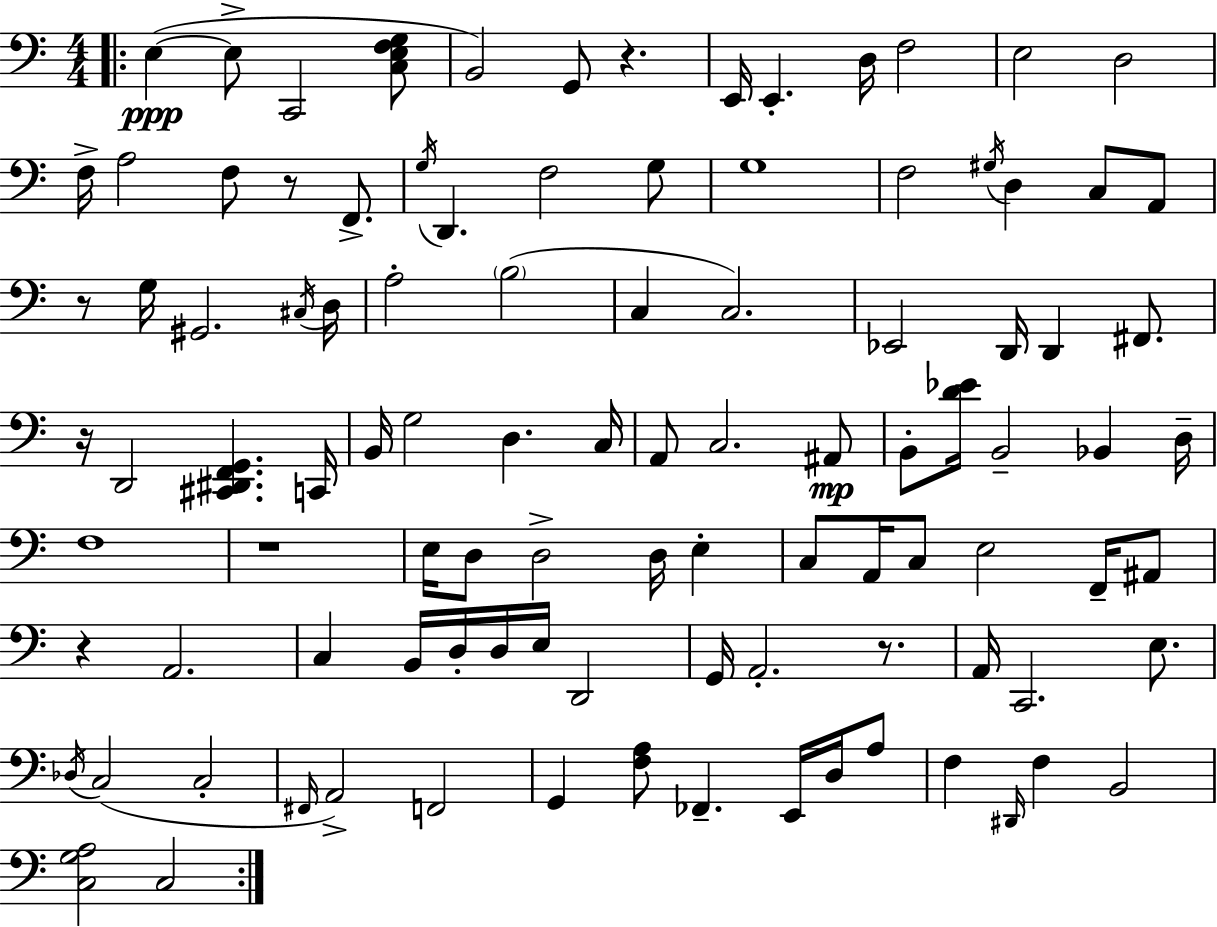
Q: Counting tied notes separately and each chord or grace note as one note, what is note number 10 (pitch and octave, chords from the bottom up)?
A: F3